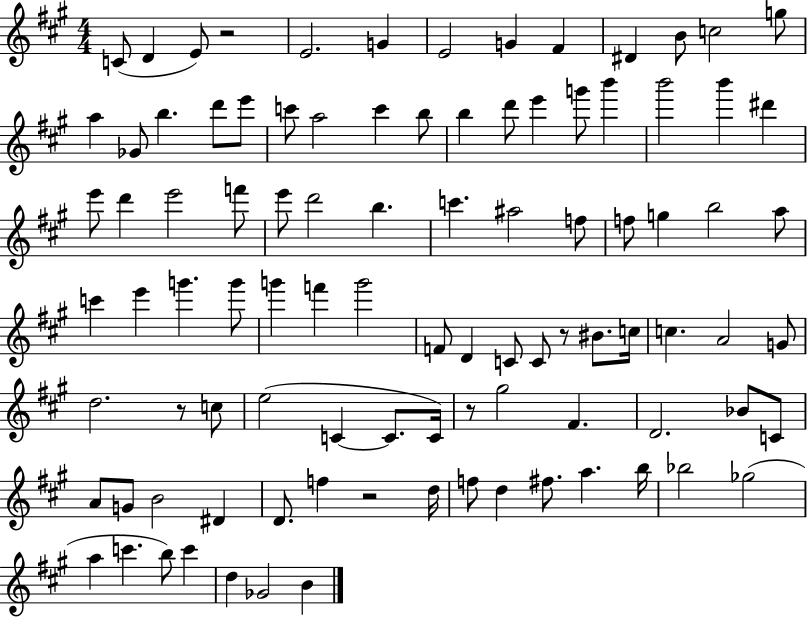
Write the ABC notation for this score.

X:1
T:
M:4/4
L:1/8
K:A
(=C D2 E) z4 | E6 =G2 | E4 =G2 F2 | ^D2 B =c4 =g |
a2 _G b3 d' e' | =c' a4 =c'2 b | b2 d' e'2 =g' b'2 | b'4 b'2 ^d'2 |
e' d'2 e'4 =f' | e' d'4 b3 | =c'3 ^a4 =f | =f =g2 b4 a |
=c'2 e'2 =g'3 =g' | =g'2 =f'2 =g'4 | =F D2 =C =C z ^B3/2 =c/2 | =c3 A4 =G |
d6 z =c | (e4 =C2- =C3/2 =C/2) | z g4 F3 | D6 _B =C |
A =G B4 ^D2 | D3/2 =f2 z4 d/2 | =f d2 ^f3/2 a3 b/2 | _b4 (_g4 |
a2 =c'3 b) =c'2 | d2 _G4 B2 |]